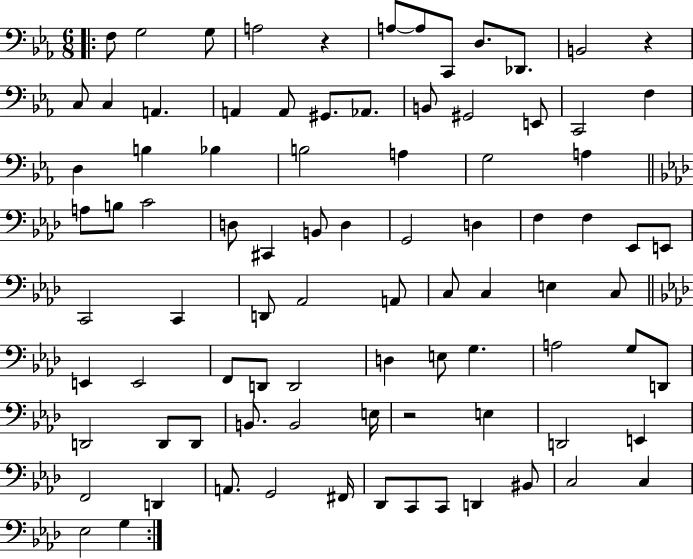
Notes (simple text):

F3/e G3/h G3/e A3/h R/q A3/e A3/e C2/e D3/e. Db2/e. B2/h R/q C3/e C3/q A2/q. A2/q A2/e G#2/e. Ab2/e. B2/e G#2/h E2/e C2/h F3/q D3/q B3/q Bb3/q B3/h A3/q G3/h A3/q A3/e B3/e C4/h D3/e C#2/q B2/e D3/q G2/h D3/q F3/q F3/q Eb2/e E2/e C2/h C2/q D2/e Ab2/h A2/e C3/e C3/q E3/q C3/e E2/q E2/h F2/e D2/e D2/h D3/q E3/e G3/q. A3/h G3/e D2/e D2/h D2/e D2/e B2/e. B2/h E3/s R/h E3/q D2/h E2/q F2/h D2/q A2/e. G2/h F#2/s Db2/e C2/e C2/e D2/q B#2/e C3/h C3/q Eb3/h G3/q